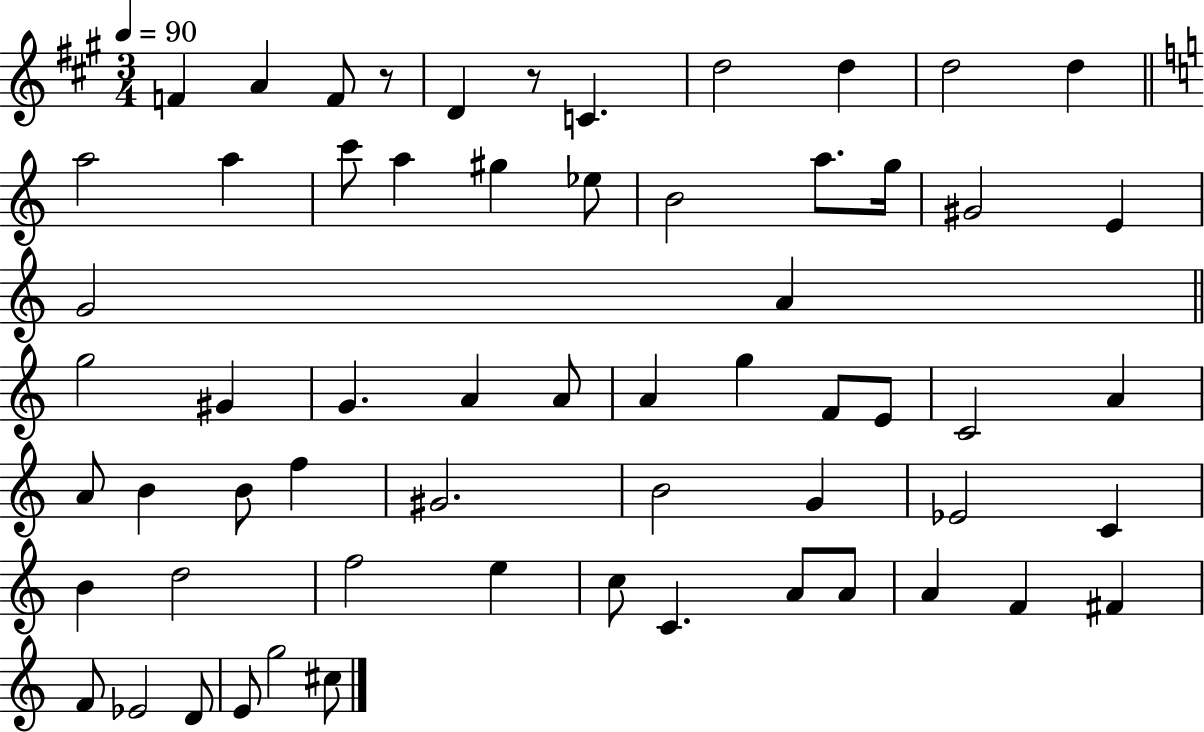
F4/q A4/q F4/e R/e D4/q R/e C4/q. D5/h D5/q D5/h D5/q A5/h A5/q C6/e A5/q G#5/q Eb5/e B4/h A5/e. G5/s G#4/h E4/q G4/h A4/q G5/h G#4/q G4/q. A4/q A4/e A4/q G5/q F4/e E4/e C4/h A4/q A4/e B4/q B4/e F5/q G#4/h. B4/h G4/q Eb4/h C4/q B4/q D5/h F5/h E5/q C5/e C4/q. A4/e A4/e A4/q F4/q F#4/q F4/e Eb4/h D4/e E4/e G5/h C#5/e